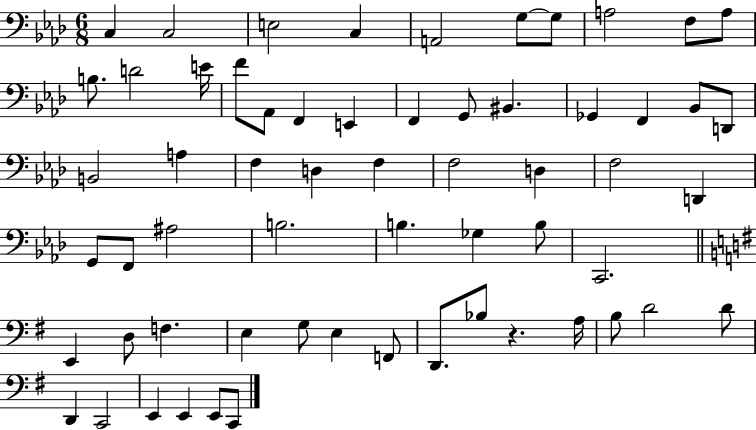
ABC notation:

X:1
T:
M:6/8
L:1/8
K:Ab clef=bass
C,2 C,4 | =E,4 C,2 | =A,,4 G,- G, | =A,4 F, =A, |
=B,3/2 =D4 =E/2 | F A,, F,,2 =E,,2 | F,,2 G,, ^B,,3 | _G,,2 F,,2 B,, =D,, |
=B,,4 =A,2 | F,2 =D,2 F,2 | F,4 =D,2 | F,4 =D,,2 |
G,, F,, ^A,4 | =B,6 | =B,3 _G,2 =B, | C,,6 ||
K:G clef=bass
E,,2 D, =F,3 | E,2 G, E,2 =F,, | D,,3/2 _B, z3 A,/2 | B, D4 D |
D,,2 C,,4 | E,,2 E,,2 E,, C,, |]